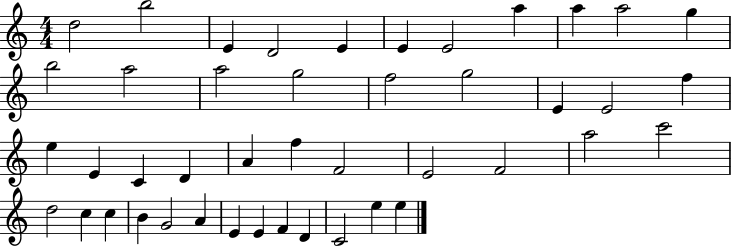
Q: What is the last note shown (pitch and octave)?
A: E5